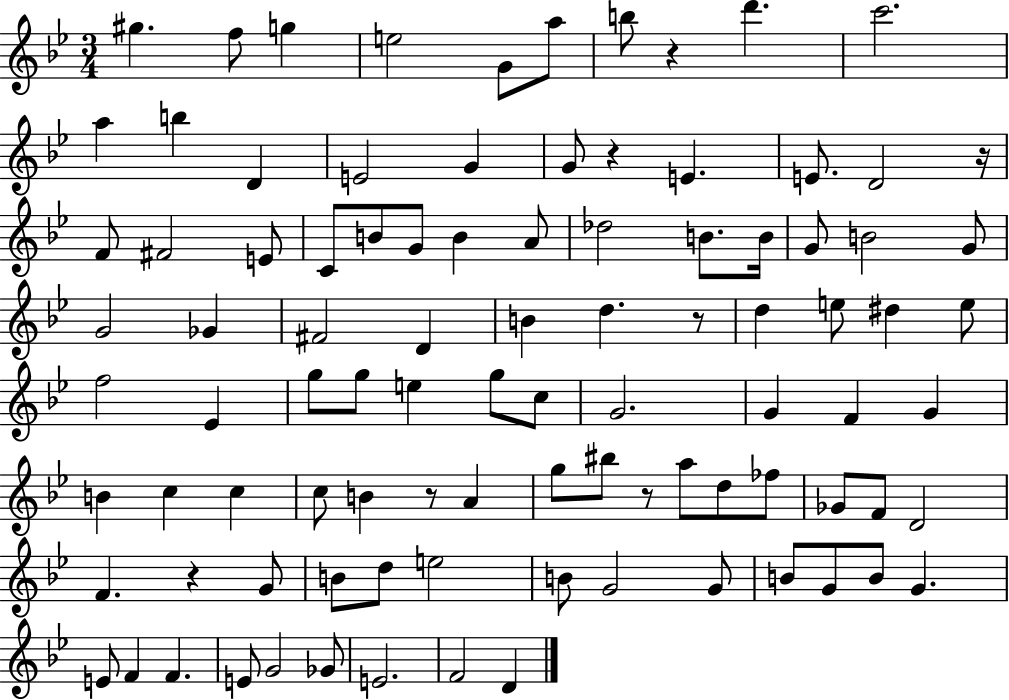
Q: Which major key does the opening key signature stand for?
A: Bb major